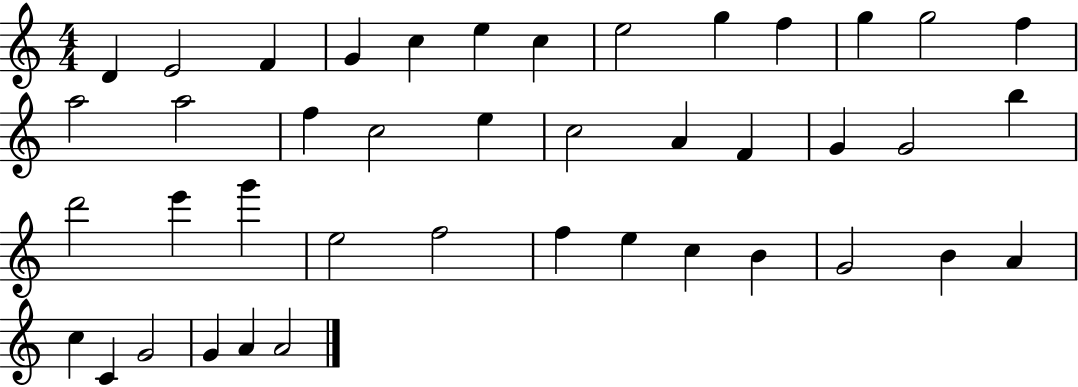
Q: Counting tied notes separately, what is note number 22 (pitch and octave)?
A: G4